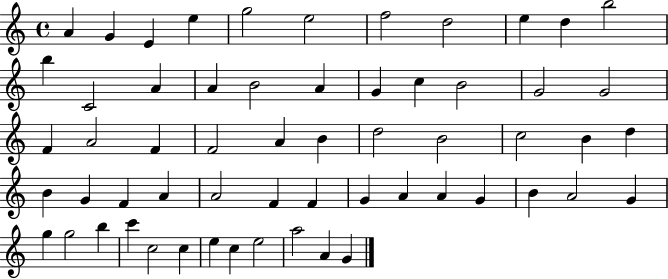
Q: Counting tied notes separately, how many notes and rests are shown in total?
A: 59